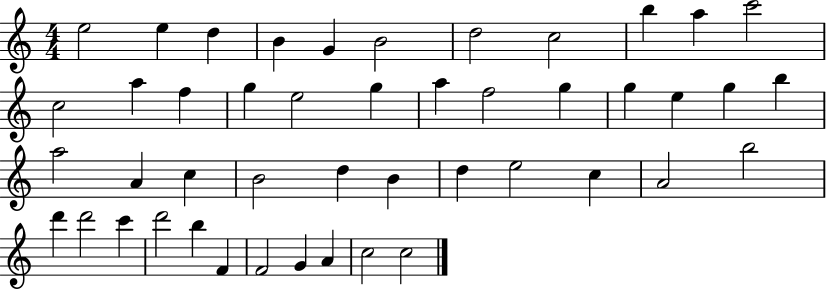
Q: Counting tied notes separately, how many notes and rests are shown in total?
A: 46